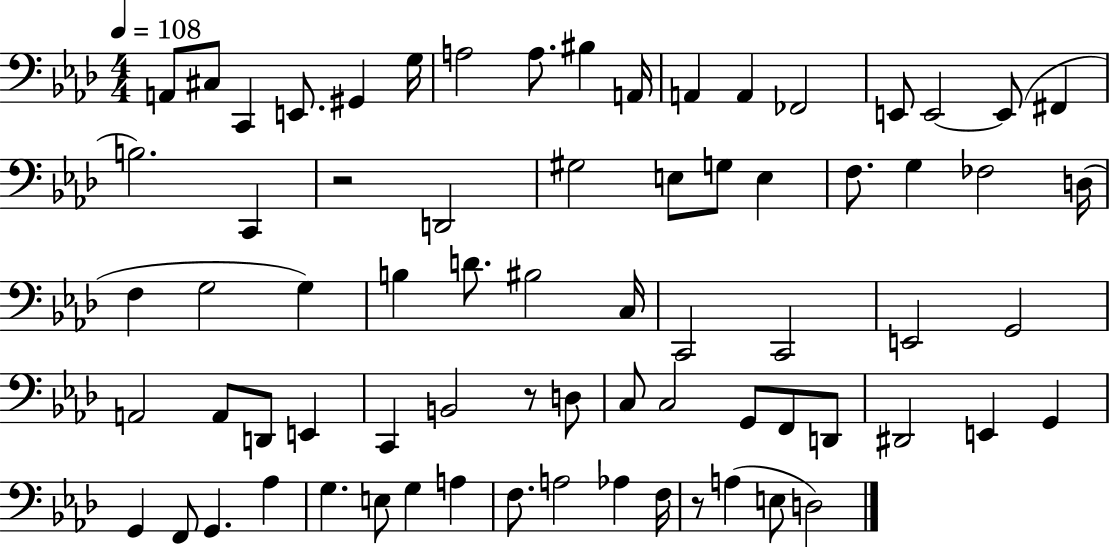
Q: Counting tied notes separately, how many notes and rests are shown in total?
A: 72